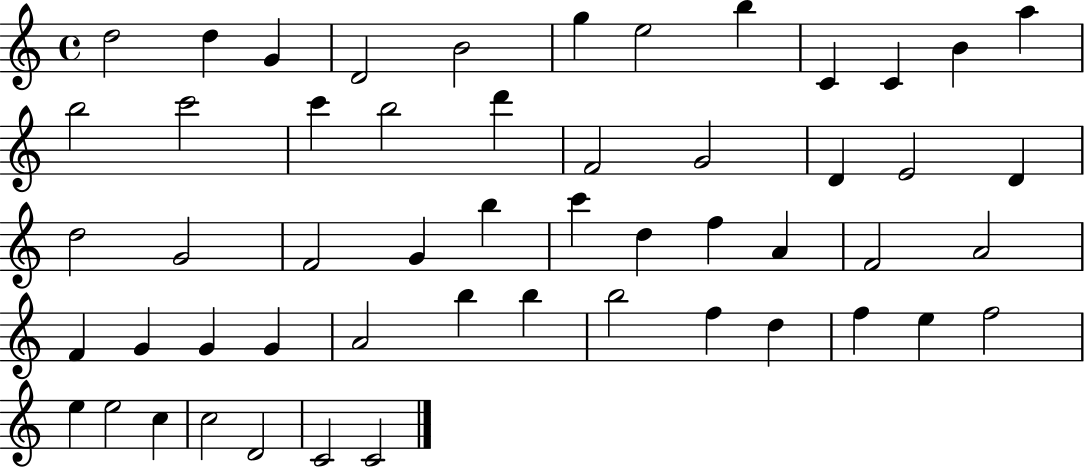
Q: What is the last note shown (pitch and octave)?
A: C4